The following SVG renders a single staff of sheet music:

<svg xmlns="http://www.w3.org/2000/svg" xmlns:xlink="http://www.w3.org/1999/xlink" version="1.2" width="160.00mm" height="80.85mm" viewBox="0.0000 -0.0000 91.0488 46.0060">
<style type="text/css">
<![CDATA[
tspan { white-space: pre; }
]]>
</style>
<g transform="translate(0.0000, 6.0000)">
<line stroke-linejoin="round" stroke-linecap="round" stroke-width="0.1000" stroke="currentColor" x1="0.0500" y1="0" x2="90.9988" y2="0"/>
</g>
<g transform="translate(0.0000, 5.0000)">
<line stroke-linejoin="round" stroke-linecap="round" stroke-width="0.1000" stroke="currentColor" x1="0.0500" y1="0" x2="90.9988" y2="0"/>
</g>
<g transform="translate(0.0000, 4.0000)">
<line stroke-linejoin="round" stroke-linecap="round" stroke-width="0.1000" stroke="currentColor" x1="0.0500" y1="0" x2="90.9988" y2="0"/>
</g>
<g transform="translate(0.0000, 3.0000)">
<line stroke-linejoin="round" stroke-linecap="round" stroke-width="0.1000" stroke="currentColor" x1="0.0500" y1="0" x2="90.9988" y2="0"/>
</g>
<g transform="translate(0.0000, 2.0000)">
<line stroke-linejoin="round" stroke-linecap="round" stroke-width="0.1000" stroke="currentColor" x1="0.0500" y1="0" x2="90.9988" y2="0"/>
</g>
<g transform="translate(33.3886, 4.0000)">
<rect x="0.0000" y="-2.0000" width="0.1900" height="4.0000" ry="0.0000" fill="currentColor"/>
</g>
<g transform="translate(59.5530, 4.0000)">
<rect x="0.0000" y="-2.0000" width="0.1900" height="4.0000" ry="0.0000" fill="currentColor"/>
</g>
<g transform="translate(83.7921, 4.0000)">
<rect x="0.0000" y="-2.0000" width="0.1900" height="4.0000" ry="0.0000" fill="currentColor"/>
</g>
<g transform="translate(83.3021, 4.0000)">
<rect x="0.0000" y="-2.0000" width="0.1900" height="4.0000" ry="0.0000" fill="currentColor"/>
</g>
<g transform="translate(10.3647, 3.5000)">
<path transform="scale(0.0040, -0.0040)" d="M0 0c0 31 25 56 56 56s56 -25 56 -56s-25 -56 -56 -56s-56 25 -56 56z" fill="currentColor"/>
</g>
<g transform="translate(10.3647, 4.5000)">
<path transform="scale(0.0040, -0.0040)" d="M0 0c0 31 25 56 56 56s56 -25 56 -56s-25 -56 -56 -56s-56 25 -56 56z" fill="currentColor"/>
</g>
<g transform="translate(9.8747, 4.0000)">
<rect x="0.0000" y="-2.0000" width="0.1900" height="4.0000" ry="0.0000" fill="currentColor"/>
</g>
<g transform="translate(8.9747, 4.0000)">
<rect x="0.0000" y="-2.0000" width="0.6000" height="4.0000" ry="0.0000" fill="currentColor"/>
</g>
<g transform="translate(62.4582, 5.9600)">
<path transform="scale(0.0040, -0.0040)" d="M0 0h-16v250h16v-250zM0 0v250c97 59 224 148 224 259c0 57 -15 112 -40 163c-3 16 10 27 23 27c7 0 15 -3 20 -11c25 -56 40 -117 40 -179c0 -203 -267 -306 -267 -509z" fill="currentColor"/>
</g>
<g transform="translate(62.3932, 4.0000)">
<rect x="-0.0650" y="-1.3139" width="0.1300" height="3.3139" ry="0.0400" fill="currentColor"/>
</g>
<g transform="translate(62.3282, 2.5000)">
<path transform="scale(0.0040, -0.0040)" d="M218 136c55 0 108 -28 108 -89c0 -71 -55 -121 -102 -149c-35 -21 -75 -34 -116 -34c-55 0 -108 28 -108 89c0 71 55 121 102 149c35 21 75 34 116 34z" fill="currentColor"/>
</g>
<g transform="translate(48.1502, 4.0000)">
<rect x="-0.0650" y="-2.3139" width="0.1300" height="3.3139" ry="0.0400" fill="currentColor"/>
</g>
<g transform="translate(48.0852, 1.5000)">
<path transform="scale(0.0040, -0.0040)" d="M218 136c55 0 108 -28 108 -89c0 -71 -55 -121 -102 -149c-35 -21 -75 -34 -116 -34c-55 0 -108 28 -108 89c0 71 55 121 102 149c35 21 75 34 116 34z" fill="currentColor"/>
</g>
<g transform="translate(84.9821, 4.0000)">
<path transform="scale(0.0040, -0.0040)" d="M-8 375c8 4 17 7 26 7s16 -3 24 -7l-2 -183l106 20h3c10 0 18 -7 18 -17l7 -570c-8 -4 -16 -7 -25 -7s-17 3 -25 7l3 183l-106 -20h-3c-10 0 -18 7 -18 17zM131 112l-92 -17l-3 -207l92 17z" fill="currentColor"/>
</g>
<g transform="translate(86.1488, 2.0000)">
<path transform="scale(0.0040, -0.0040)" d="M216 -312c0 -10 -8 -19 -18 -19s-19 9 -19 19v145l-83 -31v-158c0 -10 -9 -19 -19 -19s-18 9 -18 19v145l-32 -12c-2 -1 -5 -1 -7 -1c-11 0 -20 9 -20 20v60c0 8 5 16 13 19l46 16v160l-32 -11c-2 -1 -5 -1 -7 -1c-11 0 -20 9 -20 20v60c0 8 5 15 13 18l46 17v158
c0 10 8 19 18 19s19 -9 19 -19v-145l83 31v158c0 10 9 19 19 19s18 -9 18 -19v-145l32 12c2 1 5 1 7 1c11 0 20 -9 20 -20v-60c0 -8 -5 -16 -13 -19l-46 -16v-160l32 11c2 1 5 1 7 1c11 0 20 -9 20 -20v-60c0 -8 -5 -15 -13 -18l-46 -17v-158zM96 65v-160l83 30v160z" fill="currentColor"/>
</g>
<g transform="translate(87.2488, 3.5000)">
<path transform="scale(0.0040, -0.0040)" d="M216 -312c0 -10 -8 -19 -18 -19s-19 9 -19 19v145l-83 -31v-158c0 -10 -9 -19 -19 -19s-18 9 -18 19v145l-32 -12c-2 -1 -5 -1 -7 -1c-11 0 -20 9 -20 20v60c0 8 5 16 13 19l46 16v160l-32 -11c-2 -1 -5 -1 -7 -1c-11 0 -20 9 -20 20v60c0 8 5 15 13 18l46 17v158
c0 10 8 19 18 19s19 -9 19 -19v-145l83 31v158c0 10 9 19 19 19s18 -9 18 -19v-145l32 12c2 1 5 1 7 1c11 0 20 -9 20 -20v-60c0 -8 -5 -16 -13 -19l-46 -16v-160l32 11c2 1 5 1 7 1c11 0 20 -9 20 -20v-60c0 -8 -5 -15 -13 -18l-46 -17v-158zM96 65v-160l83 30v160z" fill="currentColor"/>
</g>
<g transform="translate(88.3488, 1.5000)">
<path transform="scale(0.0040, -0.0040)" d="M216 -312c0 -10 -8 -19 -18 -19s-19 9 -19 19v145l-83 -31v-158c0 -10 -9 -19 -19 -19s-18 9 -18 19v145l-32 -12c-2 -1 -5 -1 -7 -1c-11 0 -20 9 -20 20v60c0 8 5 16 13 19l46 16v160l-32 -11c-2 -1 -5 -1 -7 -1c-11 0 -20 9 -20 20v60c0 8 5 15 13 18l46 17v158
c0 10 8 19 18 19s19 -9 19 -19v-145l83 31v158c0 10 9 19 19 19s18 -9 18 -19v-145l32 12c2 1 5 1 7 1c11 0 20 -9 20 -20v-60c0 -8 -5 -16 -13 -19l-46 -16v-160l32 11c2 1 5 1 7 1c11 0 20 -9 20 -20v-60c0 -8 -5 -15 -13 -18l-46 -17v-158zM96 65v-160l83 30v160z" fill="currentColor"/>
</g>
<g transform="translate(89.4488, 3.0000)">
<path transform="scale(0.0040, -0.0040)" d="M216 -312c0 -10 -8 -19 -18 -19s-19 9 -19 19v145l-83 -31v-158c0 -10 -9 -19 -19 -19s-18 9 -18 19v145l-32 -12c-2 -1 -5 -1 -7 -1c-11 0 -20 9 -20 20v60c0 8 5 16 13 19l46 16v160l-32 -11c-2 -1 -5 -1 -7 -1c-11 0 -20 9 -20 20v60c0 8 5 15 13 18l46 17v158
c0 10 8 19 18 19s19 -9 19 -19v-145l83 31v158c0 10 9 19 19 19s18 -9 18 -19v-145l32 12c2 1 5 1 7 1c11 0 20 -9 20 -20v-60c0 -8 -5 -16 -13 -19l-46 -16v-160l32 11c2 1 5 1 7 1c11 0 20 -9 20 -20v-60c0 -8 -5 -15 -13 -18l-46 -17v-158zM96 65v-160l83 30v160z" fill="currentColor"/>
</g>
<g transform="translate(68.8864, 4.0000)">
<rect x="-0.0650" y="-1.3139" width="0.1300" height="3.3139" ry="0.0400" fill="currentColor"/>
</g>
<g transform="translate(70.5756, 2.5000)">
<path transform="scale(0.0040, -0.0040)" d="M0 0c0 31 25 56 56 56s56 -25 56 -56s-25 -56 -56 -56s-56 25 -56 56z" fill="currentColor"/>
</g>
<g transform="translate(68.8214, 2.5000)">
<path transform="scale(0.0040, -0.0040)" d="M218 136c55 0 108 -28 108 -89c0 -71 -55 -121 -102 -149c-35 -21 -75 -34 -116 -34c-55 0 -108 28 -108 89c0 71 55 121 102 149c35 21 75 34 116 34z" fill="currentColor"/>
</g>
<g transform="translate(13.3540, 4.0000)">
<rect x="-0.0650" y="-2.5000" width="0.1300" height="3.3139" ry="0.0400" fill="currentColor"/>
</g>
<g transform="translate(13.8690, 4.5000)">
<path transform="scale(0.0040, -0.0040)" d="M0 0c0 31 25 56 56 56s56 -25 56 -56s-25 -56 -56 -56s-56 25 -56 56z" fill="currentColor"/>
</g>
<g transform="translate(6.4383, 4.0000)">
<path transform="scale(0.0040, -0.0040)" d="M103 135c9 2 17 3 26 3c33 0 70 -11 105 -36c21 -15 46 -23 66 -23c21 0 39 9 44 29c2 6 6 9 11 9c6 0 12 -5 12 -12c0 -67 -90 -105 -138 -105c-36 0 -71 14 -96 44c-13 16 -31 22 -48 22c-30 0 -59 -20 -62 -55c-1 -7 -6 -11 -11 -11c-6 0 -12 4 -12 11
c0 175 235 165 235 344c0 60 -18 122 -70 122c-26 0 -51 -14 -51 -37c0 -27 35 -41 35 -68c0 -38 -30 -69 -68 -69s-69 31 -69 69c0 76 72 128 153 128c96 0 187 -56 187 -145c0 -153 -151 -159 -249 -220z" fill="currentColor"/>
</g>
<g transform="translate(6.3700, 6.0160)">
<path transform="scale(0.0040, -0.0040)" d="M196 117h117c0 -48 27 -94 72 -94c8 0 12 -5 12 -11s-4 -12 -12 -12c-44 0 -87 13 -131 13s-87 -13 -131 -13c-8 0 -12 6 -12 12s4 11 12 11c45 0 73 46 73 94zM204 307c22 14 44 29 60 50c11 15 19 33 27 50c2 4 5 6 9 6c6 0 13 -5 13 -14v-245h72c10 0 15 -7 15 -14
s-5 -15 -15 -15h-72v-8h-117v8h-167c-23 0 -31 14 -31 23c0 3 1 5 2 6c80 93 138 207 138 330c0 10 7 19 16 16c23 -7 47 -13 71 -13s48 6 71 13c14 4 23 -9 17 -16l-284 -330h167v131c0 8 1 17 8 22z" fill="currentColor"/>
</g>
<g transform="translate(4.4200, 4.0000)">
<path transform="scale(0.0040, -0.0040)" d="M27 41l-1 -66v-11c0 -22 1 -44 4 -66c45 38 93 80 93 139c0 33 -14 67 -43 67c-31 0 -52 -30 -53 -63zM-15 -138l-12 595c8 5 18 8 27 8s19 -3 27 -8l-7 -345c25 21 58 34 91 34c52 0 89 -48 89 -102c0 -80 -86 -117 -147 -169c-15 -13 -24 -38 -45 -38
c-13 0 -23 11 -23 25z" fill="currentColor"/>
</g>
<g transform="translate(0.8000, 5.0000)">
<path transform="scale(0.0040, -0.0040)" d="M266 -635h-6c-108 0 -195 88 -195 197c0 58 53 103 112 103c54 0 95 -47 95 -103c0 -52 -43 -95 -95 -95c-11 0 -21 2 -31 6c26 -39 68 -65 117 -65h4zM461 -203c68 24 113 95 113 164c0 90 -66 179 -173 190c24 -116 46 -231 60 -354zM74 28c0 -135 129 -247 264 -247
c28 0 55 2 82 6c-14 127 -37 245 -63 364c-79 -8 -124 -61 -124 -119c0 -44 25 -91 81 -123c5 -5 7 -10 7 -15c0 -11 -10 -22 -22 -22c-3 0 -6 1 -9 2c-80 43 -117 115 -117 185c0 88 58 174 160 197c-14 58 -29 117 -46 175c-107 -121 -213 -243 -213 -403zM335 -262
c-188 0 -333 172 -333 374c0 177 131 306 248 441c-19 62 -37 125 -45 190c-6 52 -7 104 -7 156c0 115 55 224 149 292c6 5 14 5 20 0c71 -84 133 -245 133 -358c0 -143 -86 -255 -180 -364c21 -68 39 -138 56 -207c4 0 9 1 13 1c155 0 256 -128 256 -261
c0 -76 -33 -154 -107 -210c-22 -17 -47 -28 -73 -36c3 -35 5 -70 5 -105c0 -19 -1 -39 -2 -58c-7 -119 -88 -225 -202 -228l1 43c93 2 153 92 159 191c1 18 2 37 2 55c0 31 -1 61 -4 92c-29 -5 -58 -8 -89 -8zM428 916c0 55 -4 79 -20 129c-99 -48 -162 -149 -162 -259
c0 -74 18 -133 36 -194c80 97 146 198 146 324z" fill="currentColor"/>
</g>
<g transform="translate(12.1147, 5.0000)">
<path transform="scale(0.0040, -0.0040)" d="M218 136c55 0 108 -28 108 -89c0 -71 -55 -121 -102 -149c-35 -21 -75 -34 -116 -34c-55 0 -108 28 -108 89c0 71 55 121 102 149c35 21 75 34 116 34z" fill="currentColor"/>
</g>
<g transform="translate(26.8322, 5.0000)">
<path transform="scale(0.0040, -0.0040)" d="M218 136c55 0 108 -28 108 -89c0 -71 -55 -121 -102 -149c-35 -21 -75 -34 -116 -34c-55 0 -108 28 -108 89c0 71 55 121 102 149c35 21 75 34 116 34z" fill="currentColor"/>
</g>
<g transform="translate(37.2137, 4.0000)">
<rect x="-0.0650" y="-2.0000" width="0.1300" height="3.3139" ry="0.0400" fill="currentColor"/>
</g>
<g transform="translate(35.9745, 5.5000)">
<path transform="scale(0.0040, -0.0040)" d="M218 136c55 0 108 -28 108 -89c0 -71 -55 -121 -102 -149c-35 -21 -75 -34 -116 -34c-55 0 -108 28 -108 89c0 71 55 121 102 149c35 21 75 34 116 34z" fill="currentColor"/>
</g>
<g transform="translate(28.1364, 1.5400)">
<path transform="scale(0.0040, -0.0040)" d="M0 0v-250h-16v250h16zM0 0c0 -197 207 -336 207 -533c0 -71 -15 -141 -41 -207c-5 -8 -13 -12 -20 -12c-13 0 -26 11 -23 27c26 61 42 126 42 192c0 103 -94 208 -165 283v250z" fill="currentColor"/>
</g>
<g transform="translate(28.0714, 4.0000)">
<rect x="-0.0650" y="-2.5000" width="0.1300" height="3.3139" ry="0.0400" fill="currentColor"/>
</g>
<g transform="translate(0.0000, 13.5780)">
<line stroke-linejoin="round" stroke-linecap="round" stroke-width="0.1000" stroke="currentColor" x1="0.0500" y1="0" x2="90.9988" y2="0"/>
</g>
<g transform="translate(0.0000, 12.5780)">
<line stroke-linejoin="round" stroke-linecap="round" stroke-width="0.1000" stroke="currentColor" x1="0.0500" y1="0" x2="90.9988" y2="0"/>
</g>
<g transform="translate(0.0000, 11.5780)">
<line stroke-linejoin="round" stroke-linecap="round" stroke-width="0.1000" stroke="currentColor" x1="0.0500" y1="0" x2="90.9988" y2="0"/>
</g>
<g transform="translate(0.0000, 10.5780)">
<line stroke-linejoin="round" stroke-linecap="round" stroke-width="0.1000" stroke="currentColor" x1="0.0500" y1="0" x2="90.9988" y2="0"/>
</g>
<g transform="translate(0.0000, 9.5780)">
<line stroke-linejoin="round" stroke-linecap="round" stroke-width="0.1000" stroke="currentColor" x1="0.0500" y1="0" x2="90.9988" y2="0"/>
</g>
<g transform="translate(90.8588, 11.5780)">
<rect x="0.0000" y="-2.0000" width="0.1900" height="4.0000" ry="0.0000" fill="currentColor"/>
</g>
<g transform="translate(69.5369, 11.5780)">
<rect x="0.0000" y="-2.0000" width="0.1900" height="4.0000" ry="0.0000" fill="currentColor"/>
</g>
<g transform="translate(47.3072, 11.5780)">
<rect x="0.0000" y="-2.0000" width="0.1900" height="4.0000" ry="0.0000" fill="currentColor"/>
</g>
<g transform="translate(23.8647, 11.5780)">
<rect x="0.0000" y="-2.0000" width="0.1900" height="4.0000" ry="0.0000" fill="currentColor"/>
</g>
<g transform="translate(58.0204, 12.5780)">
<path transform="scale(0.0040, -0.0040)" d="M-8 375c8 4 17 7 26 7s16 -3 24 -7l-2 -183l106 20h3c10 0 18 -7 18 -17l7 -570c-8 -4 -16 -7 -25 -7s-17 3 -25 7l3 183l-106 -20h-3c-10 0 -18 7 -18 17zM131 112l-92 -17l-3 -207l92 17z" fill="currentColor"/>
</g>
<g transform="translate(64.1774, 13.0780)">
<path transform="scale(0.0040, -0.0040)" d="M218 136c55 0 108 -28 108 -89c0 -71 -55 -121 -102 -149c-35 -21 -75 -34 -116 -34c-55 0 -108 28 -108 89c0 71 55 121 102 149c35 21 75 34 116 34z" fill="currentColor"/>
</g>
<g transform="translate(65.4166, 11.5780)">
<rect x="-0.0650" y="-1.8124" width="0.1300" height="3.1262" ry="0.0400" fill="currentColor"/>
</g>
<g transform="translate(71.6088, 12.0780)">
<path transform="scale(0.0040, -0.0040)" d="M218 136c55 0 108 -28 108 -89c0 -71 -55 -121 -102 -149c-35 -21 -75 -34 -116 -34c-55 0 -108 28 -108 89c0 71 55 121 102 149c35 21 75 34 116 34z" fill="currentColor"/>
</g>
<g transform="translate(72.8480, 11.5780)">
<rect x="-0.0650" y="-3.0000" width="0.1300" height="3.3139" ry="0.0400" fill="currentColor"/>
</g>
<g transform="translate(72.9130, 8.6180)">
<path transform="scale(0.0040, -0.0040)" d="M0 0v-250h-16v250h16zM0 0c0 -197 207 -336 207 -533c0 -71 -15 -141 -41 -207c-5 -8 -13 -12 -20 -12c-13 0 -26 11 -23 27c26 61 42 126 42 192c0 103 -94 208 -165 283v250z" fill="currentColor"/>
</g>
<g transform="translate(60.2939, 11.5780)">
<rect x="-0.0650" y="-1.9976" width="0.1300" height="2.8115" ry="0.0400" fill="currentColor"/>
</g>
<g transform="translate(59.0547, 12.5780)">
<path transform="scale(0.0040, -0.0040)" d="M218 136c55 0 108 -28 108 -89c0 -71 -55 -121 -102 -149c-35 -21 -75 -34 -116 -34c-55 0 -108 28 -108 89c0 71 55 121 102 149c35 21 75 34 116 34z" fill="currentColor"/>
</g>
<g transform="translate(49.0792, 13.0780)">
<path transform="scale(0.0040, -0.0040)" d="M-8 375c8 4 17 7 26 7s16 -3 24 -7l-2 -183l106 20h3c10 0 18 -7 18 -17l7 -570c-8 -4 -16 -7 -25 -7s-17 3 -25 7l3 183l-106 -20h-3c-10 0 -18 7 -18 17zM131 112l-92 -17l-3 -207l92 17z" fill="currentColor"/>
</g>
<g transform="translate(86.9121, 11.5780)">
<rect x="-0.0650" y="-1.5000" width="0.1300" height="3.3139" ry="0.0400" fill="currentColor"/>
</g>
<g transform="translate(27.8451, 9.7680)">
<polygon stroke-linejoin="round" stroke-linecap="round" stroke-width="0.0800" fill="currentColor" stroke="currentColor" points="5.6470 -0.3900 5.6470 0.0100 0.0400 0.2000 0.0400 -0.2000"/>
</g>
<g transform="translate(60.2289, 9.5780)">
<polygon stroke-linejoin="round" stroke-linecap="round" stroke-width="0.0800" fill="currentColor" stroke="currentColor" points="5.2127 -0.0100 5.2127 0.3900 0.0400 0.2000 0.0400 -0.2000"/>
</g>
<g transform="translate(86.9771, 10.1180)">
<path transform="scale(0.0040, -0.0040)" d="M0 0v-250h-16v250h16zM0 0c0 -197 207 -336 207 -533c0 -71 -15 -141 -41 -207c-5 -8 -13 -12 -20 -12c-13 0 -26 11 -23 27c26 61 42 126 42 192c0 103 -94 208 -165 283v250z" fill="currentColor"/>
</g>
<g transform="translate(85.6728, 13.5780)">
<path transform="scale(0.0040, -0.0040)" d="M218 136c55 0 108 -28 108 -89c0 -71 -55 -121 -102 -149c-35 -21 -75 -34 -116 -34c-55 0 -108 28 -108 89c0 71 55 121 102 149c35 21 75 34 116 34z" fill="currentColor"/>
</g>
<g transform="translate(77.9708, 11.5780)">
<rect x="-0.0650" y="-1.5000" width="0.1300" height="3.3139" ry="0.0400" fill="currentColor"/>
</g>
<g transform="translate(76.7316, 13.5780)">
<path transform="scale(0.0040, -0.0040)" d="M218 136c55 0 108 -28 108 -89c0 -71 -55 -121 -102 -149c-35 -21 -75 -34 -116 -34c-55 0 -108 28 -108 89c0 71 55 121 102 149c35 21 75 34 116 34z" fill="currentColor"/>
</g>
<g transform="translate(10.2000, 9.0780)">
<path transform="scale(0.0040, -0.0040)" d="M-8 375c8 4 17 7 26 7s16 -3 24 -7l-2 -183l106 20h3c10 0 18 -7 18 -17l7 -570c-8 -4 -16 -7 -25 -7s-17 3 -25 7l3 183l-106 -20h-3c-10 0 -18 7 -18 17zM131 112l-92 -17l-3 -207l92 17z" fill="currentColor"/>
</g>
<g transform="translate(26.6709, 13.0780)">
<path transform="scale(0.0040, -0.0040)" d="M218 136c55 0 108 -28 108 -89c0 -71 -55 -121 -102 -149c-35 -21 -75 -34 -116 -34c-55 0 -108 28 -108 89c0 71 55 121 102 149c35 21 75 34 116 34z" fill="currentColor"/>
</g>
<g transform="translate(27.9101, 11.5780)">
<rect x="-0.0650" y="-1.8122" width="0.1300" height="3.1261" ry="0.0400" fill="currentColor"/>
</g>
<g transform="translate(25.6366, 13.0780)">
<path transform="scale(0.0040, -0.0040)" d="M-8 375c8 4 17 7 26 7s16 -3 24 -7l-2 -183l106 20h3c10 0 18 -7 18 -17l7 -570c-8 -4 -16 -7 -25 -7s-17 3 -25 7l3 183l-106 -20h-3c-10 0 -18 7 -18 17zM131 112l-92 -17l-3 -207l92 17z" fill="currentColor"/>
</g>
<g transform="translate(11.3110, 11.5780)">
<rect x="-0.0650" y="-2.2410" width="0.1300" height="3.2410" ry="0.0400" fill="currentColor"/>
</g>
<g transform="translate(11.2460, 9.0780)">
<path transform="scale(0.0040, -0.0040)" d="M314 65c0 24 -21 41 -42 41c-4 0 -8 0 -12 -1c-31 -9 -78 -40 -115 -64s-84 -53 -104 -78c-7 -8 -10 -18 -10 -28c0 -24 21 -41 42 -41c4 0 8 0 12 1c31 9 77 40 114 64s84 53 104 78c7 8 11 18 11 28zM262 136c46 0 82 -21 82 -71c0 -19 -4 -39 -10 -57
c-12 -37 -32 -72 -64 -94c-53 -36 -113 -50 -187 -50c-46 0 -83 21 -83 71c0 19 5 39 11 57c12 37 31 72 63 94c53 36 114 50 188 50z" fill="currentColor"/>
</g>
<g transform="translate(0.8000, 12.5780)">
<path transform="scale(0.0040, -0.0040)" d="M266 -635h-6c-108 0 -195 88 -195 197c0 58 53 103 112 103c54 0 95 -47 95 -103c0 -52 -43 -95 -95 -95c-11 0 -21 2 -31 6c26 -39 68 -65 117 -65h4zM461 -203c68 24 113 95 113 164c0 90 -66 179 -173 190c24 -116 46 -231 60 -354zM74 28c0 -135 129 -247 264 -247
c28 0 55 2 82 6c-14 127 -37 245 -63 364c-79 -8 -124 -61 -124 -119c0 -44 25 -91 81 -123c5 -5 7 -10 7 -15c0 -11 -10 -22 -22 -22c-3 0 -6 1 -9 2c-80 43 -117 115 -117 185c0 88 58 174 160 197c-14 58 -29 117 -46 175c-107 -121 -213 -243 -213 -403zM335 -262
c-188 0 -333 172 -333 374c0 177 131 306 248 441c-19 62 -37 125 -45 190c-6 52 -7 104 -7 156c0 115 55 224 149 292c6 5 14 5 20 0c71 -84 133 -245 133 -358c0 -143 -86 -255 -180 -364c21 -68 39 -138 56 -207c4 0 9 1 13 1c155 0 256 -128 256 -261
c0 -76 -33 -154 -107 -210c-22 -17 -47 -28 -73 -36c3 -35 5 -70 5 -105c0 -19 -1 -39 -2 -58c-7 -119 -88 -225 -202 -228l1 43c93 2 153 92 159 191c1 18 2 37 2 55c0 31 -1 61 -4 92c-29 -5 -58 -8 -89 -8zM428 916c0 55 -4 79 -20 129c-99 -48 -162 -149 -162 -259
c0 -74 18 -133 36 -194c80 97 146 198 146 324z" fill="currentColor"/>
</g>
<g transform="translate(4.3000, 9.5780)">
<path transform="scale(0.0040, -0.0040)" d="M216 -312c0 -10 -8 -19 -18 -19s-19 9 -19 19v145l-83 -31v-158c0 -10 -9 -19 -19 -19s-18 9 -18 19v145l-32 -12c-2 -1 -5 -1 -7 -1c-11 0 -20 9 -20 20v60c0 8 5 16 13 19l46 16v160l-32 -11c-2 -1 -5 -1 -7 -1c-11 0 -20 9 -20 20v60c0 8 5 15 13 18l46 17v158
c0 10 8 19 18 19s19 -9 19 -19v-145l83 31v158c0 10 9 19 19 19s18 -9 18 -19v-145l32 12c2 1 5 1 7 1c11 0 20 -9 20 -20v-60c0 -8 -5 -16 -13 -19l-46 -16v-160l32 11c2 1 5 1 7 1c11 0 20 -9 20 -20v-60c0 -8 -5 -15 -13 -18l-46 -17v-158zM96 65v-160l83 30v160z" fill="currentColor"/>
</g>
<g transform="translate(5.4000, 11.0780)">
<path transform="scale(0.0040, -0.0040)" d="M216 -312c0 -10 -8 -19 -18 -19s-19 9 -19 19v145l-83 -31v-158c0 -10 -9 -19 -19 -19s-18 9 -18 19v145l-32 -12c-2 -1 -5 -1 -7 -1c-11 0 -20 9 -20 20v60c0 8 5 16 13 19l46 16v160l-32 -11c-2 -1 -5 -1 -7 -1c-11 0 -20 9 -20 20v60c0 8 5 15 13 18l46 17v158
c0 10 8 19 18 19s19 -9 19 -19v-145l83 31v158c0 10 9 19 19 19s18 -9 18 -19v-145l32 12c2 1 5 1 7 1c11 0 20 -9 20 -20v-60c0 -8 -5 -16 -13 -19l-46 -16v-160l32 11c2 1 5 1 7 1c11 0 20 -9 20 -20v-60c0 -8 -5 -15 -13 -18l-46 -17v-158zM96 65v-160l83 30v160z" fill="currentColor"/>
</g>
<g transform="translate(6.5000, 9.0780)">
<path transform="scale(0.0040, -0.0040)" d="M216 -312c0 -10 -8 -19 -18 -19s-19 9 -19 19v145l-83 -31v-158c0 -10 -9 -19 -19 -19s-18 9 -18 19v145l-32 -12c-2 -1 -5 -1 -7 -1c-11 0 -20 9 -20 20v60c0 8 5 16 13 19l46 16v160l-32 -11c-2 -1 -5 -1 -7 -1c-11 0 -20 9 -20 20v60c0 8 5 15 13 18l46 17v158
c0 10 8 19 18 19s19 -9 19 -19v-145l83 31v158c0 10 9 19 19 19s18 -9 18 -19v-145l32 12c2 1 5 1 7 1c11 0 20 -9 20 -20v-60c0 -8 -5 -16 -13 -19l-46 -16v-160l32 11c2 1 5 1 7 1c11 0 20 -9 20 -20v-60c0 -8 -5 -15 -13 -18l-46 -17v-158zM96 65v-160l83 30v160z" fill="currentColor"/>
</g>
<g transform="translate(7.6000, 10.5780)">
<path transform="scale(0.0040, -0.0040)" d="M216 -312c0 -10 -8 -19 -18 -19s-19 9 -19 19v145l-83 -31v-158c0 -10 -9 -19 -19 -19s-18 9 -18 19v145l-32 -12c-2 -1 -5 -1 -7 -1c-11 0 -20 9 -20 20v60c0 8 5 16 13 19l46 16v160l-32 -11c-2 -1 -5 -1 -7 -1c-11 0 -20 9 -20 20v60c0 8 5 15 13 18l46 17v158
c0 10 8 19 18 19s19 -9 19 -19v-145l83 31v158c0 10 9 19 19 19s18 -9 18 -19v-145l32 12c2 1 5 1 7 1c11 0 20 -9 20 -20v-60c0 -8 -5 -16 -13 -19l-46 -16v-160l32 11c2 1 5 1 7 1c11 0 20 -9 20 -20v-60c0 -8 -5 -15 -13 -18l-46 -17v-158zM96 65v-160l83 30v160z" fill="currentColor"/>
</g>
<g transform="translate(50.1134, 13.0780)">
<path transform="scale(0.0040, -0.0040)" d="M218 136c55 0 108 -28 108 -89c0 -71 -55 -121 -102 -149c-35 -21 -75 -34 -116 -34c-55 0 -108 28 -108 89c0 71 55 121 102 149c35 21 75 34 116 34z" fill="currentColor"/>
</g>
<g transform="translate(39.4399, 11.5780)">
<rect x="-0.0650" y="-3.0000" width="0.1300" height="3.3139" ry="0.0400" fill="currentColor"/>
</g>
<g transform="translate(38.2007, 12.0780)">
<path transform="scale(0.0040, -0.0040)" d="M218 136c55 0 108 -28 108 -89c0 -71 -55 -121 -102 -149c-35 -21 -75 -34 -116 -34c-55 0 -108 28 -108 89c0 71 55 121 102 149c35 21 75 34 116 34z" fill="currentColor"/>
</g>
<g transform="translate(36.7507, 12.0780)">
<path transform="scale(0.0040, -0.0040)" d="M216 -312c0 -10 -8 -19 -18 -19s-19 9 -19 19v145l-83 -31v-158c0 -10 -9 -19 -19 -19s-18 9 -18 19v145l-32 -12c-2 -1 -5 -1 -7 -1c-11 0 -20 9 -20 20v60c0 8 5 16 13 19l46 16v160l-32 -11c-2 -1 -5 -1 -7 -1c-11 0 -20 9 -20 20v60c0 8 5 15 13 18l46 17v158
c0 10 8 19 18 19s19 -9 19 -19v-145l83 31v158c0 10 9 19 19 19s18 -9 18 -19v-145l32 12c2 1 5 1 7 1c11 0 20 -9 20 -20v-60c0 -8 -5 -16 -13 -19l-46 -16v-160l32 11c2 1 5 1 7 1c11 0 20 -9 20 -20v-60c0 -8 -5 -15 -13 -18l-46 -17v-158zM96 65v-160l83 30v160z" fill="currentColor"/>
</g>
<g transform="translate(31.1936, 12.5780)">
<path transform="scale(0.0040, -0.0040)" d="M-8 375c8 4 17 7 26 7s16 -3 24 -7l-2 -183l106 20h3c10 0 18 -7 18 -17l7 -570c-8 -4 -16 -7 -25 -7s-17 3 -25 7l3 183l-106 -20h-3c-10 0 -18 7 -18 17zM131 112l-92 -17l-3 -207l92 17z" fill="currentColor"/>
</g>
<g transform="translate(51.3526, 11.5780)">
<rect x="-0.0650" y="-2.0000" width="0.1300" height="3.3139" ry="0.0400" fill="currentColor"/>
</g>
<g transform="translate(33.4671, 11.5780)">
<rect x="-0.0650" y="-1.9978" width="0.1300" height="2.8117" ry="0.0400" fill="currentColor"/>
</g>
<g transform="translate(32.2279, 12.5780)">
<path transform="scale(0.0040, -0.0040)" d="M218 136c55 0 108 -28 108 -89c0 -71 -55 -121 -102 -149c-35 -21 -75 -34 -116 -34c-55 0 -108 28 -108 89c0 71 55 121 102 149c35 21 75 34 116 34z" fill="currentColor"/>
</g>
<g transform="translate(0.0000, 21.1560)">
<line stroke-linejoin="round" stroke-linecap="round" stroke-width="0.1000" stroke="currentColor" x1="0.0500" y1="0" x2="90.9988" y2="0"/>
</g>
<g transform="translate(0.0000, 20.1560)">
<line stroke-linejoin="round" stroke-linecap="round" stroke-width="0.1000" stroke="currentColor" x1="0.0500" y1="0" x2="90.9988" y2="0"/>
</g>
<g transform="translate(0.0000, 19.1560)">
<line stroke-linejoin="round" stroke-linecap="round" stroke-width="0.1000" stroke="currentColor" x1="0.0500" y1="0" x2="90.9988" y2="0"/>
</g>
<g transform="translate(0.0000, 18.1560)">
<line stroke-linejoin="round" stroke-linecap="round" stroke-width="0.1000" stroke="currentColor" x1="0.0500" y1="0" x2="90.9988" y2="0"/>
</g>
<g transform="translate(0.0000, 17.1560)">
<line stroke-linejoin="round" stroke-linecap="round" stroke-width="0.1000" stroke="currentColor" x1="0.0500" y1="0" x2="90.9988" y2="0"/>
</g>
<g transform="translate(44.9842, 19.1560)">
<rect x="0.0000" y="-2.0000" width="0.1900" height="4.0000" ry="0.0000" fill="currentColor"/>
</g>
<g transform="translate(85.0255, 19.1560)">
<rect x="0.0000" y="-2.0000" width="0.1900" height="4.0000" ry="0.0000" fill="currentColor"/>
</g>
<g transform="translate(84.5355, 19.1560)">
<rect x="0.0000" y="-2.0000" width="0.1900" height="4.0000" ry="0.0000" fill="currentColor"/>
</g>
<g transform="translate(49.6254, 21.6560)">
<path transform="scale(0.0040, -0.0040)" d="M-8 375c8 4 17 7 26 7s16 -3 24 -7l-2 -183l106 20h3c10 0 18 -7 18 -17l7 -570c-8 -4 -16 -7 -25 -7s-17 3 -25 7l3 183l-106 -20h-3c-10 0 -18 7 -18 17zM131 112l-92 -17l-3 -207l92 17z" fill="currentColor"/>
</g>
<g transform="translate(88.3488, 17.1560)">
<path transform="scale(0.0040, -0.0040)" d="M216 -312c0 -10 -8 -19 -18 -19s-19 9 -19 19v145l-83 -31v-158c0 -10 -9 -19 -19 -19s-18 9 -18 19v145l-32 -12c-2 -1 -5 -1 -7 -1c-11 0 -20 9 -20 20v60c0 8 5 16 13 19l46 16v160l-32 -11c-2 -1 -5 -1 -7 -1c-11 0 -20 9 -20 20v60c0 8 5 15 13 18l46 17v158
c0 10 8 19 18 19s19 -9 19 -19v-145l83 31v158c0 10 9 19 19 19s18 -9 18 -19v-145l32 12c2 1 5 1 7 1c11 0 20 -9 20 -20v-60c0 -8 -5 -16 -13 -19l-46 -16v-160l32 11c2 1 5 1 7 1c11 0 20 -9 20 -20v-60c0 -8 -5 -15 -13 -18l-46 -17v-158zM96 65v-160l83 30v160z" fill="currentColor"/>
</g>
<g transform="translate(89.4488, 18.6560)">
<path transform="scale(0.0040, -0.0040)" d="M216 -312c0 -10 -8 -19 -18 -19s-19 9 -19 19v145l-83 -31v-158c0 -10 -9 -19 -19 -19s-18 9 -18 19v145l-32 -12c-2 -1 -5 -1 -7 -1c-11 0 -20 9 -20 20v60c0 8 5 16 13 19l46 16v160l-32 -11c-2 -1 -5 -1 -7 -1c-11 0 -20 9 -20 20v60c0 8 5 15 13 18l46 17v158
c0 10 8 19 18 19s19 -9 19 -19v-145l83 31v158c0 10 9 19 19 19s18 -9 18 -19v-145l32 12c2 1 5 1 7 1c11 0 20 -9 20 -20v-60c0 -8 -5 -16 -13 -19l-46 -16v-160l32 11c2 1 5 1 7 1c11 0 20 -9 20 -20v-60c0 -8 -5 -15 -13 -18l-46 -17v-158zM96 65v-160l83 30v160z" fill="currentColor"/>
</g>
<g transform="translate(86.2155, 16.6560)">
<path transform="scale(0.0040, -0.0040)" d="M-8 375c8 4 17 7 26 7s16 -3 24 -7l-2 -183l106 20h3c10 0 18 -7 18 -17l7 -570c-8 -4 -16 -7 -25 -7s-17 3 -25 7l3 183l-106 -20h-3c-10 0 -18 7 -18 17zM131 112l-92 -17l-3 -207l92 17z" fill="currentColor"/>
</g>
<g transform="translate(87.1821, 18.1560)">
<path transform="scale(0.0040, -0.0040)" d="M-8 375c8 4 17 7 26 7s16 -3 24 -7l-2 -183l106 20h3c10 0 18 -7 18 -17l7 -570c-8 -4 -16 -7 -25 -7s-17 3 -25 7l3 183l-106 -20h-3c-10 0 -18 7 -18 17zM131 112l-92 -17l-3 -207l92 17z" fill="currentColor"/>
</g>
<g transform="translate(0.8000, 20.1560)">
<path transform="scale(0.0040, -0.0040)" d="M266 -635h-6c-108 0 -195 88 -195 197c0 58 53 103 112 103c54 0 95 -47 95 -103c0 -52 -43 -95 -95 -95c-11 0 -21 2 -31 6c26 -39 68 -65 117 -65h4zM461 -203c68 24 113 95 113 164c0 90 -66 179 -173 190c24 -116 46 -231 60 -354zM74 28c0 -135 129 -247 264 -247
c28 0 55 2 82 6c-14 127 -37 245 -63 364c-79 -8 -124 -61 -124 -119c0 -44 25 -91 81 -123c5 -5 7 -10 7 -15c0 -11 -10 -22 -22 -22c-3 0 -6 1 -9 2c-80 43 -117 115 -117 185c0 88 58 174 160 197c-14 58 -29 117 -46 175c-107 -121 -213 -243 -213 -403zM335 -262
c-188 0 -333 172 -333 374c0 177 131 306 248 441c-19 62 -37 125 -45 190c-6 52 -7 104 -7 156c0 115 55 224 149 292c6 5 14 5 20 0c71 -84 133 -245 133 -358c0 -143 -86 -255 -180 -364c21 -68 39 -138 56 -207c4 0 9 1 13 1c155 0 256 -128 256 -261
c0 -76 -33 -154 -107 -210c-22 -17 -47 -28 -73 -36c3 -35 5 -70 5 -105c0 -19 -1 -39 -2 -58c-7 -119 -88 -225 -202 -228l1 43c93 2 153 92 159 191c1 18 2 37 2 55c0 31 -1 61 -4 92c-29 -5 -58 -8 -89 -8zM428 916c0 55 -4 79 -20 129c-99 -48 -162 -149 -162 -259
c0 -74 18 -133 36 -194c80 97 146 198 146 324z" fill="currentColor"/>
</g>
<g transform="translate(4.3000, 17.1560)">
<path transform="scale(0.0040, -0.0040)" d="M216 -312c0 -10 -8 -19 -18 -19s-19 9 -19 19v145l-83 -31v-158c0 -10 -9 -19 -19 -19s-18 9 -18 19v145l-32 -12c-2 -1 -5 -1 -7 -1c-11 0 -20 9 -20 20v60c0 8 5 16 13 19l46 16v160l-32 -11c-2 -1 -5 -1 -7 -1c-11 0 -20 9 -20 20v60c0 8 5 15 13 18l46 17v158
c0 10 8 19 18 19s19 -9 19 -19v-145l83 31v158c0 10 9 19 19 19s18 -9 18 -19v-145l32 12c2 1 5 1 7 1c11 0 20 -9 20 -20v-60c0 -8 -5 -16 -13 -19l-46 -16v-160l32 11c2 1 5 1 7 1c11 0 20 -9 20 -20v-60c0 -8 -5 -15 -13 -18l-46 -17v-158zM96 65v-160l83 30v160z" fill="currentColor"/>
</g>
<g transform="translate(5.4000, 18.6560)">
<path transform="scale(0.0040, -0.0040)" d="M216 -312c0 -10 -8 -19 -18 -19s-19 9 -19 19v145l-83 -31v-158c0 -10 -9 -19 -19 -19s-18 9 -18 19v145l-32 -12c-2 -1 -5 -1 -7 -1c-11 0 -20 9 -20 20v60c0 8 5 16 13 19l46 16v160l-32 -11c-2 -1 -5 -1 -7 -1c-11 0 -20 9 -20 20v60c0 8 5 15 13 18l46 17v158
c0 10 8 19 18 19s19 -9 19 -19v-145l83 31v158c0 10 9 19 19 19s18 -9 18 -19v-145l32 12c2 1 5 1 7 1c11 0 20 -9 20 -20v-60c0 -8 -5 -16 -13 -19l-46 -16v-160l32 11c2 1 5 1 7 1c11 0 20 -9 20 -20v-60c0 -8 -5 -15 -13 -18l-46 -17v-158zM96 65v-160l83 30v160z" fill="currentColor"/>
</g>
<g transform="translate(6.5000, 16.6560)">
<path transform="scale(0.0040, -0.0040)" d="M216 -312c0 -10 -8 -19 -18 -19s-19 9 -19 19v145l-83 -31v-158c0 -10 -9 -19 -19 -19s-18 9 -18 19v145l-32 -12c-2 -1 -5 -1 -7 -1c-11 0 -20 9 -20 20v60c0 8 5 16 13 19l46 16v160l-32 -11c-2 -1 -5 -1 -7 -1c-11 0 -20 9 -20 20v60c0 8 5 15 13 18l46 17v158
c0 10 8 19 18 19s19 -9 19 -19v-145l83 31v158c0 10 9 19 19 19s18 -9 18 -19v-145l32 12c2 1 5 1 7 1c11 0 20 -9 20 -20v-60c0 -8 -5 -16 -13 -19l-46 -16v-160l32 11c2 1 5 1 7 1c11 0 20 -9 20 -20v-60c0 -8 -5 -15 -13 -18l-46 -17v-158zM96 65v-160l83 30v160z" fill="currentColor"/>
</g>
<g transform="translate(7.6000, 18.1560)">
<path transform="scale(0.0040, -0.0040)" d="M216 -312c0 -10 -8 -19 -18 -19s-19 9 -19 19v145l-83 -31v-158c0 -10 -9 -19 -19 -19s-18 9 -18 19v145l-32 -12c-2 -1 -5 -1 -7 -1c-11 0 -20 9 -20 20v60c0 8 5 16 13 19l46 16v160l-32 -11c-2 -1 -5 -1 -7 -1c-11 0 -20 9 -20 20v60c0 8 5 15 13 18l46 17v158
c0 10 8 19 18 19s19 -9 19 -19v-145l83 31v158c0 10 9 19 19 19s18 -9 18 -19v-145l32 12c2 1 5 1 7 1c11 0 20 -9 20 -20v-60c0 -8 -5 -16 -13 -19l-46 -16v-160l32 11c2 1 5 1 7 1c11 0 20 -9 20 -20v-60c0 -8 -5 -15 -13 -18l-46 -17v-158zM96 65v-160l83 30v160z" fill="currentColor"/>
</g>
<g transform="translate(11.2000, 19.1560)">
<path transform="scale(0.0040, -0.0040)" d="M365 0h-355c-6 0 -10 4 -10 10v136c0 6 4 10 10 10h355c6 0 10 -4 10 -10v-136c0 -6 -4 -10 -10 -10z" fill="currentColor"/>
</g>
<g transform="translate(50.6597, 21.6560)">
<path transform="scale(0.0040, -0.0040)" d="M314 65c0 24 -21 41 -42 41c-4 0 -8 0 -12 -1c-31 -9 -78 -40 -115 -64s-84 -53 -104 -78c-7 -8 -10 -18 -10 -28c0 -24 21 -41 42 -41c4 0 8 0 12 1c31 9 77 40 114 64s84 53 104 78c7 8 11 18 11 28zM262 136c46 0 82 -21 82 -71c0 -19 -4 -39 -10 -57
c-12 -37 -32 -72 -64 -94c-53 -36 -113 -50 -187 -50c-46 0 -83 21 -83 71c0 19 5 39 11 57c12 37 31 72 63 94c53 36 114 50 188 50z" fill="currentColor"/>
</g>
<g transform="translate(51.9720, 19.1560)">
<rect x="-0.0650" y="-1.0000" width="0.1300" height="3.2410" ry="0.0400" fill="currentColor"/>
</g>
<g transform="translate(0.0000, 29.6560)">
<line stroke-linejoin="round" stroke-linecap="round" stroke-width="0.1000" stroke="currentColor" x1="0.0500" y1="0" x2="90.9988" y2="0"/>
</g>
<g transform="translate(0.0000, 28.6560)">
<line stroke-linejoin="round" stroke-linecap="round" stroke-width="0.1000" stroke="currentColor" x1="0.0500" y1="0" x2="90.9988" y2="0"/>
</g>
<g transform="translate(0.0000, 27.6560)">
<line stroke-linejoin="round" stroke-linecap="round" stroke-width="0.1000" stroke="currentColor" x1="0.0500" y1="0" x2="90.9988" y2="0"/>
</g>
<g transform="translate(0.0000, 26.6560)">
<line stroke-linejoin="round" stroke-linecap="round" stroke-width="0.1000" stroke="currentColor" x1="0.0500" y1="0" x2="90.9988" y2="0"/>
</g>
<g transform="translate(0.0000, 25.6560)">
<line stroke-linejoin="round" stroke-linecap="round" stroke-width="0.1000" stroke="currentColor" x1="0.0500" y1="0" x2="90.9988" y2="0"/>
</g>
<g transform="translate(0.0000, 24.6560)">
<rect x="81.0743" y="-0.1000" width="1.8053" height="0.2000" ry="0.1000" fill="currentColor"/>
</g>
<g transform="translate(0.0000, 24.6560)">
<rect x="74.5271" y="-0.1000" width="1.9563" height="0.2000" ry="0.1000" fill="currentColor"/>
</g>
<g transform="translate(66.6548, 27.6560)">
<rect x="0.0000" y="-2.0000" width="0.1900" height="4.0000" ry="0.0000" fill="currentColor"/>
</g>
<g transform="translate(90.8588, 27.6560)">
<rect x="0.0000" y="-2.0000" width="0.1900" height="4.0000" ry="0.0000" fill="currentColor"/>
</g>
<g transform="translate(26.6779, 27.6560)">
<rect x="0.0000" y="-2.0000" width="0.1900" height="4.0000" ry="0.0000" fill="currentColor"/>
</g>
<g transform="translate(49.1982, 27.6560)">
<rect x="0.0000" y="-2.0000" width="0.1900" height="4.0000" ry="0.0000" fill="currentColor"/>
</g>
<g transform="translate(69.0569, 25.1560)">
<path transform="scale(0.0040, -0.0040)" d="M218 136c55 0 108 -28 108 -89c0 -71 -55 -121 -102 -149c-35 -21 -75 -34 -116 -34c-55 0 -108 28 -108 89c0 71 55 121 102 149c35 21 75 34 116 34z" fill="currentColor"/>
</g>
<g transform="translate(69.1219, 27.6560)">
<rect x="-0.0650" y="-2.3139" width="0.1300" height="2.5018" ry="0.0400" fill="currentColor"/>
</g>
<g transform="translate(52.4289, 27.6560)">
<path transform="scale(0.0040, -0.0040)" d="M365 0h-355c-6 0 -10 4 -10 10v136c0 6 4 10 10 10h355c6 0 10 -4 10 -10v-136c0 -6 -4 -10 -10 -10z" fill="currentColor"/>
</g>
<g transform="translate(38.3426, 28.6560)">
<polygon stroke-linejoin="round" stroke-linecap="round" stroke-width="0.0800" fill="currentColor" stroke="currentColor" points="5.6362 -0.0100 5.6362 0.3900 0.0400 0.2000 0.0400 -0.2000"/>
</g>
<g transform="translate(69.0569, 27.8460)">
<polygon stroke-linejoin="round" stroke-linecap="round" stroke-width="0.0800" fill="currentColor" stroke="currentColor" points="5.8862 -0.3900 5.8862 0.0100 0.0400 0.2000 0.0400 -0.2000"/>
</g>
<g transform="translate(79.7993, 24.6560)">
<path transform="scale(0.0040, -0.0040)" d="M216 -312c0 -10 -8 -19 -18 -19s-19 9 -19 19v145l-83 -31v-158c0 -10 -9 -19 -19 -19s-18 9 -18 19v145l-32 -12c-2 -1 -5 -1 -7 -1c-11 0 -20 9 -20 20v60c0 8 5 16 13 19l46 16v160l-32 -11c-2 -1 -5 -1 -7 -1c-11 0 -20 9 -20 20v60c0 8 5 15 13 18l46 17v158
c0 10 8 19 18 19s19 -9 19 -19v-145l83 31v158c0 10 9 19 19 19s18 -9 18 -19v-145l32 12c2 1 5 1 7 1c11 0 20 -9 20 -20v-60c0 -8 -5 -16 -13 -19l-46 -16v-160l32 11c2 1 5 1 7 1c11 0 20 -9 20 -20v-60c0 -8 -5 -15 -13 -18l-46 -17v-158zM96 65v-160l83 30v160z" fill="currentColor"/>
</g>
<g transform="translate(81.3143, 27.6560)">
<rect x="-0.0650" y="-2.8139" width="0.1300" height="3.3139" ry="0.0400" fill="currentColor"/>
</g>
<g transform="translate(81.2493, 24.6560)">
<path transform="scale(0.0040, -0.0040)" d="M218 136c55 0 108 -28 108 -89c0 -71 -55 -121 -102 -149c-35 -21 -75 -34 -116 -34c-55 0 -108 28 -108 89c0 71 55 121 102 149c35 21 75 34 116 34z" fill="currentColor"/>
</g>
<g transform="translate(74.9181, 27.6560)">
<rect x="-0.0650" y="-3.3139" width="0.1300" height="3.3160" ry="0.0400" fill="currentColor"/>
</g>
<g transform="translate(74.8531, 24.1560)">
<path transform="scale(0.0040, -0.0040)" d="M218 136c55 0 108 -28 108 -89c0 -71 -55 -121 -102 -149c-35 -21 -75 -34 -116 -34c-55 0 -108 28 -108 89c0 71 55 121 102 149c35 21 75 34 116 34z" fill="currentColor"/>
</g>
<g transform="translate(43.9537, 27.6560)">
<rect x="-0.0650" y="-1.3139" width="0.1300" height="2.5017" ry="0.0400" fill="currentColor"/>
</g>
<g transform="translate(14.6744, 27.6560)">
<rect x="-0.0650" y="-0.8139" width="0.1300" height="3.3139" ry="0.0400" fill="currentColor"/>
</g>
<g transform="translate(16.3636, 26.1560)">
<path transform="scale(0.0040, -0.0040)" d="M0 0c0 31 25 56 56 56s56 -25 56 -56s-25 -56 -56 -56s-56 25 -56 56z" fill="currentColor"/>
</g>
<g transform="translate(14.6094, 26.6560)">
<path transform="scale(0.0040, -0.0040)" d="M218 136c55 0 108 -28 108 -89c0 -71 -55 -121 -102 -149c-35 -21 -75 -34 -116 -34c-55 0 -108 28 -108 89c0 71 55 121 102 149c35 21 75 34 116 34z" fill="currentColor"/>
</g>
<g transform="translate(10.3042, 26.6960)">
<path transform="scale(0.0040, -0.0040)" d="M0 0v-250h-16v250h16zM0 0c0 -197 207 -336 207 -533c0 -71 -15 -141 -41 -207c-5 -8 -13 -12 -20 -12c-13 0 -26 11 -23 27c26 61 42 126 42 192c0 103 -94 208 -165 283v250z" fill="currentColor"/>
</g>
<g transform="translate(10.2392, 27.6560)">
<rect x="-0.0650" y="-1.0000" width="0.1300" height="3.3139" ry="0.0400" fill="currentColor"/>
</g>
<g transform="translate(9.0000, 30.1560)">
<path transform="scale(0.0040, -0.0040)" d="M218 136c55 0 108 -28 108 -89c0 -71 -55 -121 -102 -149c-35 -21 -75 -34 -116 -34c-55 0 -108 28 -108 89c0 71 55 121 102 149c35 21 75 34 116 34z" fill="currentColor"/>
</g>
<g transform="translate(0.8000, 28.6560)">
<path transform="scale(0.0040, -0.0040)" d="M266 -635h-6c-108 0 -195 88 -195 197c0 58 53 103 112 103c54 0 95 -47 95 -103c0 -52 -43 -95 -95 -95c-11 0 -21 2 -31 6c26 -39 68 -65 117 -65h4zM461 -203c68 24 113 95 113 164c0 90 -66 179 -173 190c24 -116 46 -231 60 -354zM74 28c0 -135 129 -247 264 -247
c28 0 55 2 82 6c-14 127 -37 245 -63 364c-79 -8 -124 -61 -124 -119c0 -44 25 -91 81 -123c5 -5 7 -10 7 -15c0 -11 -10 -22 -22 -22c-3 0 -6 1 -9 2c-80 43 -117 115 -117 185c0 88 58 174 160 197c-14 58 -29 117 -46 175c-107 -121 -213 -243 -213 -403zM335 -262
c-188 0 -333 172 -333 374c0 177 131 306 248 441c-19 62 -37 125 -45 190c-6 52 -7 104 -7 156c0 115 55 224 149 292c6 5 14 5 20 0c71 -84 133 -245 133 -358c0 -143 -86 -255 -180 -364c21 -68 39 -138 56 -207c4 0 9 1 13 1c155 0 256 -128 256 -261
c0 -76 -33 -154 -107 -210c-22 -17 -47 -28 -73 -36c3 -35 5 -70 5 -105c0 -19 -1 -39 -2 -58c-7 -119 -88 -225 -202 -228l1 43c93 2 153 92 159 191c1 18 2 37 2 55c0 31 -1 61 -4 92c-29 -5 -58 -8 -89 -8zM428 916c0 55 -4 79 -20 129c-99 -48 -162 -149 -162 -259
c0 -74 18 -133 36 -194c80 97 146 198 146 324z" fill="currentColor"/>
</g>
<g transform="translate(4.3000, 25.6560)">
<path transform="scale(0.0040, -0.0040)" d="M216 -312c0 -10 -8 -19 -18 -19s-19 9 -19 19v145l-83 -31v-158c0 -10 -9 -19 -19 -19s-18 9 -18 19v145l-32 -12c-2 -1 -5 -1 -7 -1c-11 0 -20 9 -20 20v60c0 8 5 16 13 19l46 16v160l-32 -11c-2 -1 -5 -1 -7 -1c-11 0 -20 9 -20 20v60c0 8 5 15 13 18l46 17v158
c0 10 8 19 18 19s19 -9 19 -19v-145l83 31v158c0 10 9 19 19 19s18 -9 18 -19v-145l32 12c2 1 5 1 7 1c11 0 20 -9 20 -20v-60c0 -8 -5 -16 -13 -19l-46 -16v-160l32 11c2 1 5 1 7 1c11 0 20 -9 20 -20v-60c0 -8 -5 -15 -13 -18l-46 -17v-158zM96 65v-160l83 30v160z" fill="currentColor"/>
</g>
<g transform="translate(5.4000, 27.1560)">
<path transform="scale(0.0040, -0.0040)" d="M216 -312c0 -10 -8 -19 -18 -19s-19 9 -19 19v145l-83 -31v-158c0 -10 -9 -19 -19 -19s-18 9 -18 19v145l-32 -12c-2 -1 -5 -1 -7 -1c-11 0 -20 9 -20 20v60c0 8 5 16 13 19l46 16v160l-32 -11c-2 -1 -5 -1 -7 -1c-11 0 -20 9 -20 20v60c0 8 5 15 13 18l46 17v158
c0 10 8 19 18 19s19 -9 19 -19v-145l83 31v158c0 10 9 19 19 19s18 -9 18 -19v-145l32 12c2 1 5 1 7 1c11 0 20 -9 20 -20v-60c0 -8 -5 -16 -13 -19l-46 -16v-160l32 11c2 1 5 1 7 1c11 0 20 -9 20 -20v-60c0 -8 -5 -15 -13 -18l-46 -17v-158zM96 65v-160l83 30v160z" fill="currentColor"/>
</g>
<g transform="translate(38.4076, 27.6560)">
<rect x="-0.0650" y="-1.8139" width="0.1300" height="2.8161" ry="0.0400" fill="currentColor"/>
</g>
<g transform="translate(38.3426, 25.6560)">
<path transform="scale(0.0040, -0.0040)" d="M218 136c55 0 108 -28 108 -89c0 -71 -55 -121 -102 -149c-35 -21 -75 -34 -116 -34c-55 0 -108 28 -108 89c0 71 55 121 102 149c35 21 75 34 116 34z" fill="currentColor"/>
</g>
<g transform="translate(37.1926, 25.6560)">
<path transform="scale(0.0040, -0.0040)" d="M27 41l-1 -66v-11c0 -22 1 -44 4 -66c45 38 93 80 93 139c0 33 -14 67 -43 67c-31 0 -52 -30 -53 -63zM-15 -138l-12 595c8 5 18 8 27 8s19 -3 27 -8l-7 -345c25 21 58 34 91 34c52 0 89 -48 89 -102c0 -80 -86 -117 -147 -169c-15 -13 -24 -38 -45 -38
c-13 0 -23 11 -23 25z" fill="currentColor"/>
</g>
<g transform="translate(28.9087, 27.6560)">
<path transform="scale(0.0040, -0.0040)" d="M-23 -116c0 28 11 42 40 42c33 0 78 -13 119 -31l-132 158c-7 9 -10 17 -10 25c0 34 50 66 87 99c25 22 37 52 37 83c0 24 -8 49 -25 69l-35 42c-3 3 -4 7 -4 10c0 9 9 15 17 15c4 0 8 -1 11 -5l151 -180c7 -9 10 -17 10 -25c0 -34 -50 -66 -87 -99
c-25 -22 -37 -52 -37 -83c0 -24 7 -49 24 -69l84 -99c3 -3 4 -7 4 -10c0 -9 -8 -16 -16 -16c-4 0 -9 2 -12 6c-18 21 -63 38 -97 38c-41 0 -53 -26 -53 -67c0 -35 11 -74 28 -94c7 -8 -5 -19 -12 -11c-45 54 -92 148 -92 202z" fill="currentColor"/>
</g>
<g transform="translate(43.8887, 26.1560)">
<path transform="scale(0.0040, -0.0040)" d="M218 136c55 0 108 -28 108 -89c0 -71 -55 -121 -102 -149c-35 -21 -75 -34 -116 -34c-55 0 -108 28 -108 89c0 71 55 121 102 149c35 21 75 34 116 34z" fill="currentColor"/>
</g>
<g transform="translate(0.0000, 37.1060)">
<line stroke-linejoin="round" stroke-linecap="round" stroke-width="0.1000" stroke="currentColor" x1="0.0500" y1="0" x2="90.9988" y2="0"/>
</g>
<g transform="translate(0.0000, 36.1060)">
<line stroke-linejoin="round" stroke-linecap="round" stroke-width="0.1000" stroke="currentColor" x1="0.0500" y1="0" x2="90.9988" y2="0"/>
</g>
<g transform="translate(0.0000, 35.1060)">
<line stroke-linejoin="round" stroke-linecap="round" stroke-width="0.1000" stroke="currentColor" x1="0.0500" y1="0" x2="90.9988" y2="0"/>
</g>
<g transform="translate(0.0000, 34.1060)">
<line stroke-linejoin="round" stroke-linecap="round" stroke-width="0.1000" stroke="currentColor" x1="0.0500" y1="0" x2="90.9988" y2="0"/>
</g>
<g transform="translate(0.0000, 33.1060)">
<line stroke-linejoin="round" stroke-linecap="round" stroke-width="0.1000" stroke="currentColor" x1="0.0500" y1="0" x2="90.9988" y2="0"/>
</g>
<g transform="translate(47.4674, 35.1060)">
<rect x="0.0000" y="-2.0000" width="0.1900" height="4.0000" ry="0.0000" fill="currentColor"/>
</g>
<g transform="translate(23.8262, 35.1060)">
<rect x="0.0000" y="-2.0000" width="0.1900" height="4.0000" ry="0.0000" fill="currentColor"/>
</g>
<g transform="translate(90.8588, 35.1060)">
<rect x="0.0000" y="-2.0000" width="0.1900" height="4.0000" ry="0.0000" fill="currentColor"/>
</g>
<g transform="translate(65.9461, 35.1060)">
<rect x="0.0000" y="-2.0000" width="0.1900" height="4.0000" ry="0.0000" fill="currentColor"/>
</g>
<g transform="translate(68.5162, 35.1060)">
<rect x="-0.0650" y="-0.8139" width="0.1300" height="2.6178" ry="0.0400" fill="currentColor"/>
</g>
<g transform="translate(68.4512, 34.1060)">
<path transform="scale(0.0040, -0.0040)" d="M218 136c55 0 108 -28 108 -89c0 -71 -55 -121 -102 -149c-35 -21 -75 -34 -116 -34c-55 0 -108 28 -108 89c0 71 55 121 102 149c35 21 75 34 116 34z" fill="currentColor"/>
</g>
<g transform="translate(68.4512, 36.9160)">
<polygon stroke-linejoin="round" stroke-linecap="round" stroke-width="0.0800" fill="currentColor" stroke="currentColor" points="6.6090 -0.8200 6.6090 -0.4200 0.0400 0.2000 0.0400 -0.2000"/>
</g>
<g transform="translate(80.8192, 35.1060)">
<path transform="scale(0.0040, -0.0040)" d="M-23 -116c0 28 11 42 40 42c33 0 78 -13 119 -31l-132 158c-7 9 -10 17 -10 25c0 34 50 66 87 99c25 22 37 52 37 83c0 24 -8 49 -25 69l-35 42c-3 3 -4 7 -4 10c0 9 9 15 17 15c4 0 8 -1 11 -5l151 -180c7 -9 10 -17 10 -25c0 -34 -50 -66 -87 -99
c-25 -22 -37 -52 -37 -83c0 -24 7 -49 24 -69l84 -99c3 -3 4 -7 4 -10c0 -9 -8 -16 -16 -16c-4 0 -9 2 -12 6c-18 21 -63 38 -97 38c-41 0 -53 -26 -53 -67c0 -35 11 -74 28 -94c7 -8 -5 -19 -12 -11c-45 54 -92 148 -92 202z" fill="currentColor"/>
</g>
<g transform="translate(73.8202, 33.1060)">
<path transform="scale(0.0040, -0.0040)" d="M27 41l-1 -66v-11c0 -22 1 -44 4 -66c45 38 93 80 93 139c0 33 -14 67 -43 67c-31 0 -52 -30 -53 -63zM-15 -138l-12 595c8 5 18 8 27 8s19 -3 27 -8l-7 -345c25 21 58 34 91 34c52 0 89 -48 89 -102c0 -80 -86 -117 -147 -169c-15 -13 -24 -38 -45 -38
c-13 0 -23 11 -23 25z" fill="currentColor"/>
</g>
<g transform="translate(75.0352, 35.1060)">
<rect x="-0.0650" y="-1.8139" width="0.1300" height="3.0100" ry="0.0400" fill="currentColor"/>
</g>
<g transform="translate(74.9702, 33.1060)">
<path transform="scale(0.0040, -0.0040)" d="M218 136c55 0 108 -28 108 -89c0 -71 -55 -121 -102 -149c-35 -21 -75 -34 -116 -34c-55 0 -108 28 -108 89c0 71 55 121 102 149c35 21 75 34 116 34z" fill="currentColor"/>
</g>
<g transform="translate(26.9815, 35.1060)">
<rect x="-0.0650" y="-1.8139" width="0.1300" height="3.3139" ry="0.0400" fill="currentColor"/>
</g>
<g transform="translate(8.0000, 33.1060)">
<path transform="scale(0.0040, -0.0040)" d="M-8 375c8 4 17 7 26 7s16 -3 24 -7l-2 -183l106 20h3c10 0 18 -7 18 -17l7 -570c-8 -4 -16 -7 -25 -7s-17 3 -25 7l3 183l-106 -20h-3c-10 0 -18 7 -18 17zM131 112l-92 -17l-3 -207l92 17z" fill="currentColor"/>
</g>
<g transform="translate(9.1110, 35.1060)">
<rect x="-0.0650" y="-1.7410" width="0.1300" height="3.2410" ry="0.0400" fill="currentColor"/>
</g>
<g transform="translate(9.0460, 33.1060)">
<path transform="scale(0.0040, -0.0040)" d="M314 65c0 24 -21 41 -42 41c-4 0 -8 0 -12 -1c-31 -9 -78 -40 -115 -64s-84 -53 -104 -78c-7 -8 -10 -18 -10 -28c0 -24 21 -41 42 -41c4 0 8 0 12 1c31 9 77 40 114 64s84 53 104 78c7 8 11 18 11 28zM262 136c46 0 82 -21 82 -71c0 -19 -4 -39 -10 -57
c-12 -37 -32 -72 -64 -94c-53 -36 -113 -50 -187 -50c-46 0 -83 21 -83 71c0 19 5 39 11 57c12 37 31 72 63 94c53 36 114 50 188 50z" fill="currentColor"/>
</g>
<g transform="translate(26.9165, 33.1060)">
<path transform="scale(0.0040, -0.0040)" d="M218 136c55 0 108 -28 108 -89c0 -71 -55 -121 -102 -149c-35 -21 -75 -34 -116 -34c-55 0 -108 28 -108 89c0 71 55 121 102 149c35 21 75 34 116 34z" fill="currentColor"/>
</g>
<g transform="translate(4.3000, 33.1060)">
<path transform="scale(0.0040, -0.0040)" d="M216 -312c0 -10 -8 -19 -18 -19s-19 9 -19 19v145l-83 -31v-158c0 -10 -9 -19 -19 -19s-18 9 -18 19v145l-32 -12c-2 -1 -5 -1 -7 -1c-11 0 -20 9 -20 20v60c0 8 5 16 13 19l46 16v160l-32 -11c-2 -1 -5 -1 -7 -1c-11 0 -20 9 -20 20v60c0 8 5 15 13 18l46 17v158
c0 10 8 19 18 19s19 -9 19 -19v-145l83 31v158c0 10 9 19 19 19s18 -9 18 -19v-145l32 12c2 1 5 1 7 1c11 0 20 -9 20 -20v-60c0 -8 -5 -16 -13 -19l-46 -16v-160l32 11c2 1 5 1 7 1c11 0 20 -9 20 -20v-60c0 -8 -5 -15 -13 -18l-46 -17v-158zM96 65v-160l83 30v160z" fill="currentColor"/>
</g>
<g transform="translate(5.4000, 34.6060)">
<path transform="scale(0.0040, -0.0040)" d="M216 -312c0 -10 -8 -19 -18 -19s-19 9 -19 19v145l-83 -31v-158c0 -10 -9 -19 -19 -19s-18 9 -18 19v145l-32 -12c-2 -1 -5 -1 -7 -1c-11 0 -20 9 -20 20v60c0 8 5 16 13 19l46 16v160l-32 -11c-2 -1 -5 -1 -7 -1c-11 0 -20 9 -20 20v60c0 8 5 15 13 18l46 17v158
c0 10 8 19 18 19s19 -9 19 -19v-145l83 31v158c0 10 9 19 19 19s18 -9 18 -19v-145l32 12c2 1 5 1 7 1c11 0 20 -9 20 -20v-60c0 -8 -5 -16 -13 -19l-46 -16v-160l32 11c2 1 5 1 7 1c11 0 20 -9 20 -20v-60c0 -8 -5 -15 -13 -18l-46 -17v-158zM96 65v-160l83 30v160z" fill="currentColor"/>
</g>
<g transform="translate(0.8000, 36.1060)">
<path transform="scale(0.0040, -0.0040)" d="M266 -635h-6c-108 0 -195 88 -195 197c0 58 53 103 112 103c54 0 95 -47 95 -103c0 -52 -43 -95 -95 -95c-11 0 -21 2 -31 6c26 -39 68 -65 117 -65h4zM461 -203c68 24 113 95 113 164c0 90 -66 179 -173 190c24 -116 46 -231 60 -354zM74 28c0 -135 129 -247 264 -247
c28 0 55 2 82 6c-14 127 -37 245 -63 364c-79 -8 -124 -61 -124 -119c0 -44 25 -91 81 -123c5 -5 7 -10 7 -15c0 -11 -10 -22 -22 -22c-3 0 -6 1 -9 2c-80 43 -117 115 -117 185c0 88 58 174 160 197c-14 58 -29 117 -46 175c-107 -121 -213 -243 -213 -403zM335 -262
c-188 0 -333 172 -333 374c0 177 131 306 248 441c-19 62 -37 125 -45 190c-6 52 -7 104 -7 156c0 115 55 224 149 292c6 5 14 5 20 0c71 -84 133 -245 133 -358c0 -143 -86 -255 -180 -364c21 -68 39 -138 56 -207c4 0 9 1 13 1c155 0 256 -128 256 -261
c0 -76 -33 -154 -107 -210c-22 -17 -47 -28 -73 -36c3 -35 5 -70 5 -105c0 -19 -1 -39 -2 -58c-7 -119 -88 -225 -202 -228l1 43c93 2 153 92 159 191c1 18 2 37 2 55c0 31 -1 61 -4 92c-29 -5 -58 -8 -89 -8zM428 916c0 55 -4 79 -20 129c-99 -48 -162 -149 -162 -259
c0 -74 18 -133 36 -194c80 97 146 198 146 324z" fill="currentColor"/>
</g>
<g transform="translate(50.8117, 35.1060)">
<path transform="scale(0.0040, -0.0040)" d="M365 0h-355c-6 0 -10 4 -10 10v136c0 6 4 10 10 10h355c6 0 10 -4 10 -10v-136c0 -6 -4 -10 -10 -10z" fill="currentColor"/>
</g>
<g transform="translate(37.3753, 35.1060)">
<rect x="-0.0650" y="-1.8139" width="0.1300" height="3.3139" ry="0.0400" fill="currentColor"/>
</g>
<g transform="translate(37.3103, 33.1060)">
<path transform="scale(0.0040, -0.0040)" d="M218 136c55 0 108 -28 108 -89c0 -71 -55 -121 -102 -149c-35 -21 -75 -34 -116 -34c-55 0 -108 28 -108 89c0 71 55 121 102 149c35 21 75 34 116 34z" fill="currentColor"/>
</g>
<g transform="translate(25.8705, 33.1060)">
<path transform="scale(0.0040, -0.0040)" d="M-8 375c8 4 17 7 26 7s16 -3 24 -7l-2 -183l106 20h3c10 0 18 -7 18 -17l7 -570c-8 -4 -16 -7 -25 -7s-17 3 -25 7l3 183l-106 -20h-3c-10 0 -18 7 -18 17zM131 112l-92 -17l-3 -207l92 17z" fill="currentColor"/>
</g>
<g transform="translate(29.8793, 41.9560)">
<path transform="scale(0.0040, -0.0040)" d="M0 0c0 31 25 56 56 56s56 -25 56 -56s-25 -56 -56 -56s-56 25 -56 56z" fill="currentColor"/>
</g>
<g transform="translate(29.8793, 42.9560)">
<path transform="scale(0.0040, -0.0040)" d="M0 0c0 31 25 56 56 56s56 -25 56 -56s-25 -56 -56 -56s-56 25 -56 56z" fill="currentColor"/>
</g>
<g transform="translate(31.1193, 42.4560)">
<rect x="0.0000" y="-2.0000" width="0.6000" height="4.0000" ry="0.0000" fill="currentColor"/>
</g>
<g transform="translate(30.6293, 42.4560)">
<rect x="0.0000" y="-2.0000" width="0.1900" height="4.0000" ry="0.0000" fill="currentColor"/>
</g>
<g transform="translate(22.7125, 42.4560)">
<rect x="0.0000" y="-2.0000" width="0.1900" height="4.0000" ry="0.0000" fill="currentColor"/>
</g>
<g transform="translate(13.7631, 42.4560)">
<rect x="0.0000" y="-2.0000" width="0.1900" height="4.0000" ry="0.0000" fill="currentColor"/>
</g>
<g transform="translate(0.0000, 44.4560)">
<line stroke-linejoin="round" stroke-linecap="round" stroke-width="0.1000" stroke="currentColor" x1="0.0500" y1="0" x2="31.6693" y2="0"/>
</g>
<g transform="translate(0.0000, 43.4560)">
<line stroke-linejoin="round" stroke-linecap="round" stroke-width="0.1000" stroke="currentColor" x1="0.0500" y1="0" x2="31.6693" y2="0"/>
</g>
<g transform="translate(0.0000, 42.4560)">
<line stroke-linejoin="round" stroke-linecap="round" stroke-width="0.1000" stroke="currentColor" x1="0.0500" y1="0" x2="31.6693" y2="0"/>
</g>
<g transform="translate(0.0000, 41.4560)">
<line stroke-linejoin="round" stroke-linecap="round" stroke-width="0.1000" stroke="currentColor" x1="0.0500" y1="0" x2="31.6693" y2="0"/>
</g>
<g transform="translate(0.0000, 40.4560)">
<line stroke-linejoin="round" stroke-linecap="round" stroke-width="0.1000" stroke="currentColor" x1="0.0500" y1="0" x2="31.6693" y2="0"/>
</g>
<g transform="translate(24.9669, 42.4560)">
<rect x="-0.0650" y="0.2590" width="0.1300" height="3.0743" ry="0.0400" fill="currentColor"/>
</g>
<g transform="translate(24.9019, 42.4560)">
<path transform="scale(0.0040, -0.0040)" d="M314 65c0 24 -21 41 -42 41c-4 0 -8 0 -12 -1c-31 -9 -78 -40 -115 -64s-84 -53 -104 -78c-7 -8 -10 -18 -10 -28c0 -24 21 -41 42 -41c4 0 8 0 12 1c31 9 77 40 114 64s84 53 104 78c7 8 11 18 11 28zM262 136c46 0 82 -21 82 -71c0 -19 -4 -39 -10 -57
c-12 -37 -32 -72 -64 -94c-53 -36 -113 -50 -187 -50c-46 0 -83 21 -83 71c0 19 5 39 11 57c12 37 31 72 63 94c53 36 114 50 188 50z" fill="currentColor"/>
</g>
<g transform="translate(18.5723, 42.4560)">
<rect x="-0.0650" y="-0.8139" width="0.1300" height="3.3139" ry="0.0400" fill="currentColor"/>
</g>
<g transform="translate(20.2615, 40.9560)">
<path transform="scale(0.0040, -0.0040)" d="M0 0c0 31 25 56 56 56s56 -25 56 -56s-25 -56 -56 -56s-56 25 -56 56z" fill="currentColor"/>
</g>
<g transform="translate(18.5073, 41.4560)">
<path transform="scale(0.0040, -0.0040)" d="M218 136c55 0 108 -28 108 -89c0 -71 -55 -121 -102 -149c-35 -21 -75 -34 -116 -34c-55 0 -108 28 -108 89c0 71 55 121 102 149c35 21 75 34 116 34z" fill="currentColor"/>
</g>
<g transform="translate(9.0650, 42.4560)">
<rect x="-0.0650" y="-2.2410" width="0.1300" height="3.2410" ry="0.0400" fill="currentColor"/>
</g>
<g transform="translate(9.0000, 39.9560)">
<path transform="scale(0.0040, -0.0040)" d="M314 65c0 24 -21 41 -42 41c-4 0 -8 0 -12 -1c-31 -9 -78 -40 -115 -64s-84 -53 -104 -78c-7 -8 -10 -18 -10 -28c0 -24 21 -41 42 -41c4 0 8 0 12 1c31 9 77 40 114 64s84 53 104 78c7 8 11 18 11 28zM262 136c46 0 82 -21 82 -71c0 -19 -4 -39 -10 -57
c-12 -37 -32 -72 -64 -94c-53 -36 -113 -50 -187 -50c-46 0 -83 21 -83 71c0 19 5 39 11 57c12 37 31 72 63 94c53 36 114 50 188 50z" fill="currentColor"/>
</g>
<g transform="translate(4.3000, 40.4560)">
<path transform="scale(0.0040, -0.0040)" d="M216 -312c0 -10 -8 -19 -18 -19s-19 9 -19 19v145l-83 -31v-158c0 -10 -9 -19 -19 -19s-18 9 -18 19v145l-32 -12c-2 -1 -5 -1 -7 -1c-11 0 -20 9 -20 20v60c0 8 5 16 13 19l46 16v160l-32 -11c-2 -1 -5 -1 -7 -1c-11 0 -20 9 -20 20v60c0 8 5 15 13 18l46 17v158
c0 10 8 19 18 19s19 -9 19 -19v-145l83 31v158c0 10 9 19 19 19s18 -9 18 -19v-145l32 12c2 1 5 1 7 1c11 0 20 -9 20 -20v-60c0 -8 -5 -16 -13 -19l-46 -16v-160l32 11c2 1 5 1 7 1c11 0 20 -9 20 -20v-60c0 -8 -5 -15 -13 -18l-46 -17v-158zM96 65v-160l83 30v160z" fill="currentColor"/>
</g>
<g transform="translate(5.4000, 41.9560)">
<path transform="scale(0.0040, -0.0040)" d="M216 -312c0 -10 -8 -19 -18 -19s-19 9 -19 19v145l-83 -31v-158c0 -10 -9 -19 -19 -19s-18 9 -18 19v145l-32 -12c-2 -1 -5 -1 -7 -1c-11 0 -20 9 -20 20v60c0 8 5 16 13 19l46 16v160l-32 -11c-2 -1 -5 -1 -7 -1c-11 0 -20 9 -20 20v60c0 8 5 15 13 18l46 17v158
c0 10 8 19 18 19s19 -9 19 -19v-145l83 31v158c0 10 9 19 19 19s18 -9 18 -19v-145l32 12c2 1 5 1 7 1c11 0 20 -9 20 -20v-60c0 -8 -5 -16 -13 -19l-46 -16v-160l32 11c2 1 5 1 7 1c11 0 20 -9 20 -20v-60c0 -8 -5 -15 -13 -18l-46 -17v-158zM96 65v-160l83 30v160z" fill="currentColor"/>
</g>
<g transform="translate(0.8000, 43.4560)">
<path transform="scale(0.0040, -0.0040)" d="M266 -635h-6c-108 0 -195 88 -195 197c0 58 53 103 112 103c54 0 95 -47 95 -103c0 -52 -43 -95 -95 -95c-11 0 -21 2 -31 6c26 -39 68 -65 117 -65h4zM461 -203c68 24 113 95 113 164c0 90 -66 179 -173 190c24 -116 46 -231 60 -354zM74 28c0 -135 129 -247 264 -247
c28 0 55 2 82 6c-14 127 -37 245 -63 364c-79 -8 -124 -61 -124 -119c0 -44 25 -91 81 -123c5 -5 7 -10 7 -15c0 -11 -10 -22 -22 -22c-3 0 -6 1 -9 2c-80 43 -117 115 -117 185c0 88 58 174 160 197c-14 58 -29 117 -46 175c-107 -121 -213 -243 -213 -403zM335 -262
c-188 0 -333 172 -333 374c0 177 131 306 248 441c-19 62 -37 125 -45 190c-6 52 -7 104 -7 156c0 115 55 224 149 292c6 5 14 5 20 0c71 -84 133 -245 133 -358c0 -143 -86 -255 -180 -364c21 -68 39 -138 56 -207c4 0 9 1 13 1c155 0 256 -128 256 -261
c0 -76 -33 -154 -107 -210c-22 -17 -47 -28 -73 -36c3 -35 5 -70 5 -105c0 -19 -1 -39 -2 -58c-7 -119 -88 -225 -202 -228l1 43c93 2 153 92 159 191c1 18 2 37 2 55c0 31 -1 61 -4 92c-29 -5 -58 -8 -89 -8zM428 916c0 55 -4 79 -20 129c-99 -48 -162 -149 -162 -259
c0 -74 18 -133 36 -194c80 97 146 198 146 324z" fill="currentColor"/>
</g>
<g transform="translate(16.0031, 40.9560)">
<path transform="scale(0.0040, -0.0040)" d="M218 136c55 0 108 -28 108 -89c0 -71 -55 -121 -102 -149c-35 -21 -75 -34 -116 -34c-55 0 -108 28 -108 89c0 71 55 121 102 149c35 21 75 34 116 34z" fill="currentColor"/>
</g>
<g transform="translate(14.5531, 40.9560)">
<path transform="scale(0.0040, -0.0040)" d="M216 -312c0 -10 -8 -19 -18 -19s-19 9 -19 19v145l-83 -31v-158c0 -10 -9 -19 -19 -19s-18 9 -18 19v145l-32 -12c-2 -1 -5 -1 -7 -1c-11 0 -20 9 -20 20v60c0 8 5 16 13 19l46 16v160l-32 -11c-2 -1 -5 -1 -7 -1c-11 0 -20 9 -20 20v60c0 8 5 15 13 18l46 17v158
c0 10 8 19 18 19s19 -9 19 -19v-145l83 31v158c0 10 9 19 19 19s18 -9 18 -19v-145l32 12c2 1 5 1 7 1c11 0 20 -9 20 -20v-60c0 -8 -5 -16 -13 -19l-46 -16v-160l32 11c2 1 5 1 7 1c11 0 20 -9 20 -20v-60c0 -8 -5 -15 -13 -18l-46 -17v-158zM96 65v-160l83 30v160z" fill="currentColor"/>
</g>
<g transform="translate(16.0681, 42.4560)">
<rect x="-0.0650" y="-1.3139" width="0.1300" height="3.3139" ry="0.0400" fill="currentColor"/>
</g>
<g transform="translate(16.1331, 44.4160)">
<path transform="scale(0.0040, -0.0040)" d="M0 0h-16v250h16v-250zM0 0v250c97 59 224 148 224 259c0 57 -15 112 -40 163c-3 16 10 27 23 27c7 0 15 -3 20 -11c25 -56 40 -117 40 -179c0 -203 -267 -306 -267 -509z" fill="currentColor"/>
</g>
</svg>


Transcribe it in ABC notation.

X:1
T:
M:2/4
L:1/8
K:F
|: G3 G | F2 g2 | e e3 ||
K:E
=g4 | =F =G ^A2 | =F2 =G =F | A E2 E |
z4 | =D4 ||
K:Bm
D d3 | z2 _f e | z4 | g b ^a2 |
=f4 | =f2 =f2 | z4 | d _f z2 |
g4 | ^e d3 | B4 :|